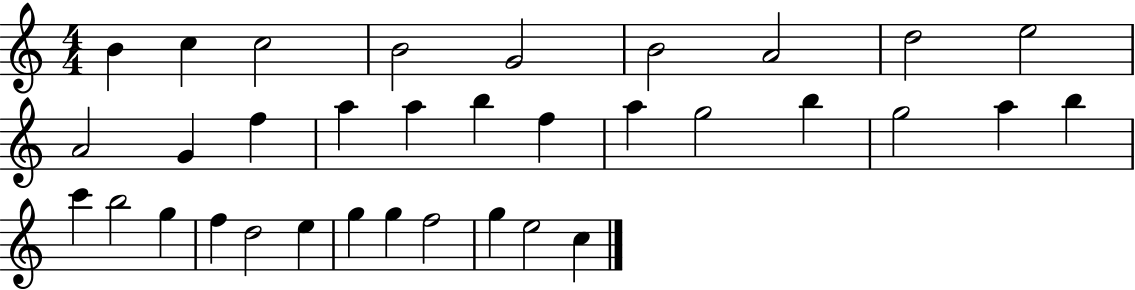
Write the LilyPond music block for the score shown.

{
  \clef treble
  \numericTimeSignature
  \time 4/4
  \key c \major
  b'4 c''4 c''2 | b'2 g'2 | b'2 a'2 | d''2 e''2 | \break a'2 g'4 f''4 | a''4 a''4 b''4 f''4 | a''4 g''2 b''4 | g''2 a''4 b''4 | \break c'''4 b''2 g''4 | f''4 d''2 e''4 | g''4 g''4 f''2 | g''4 e''2 c''4 | \break \bar "|."
}